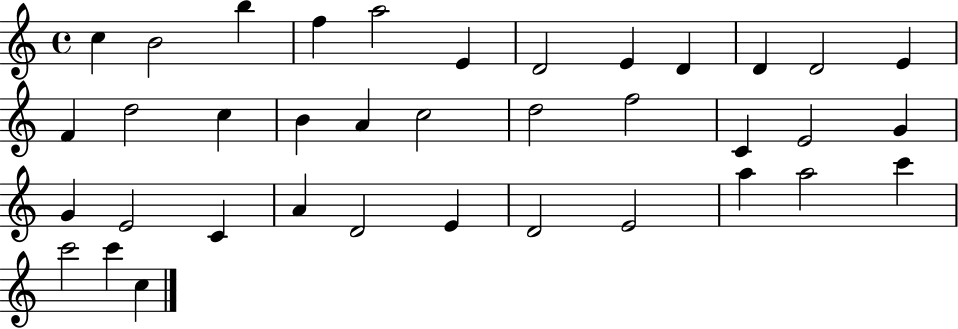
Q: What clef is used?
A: treble